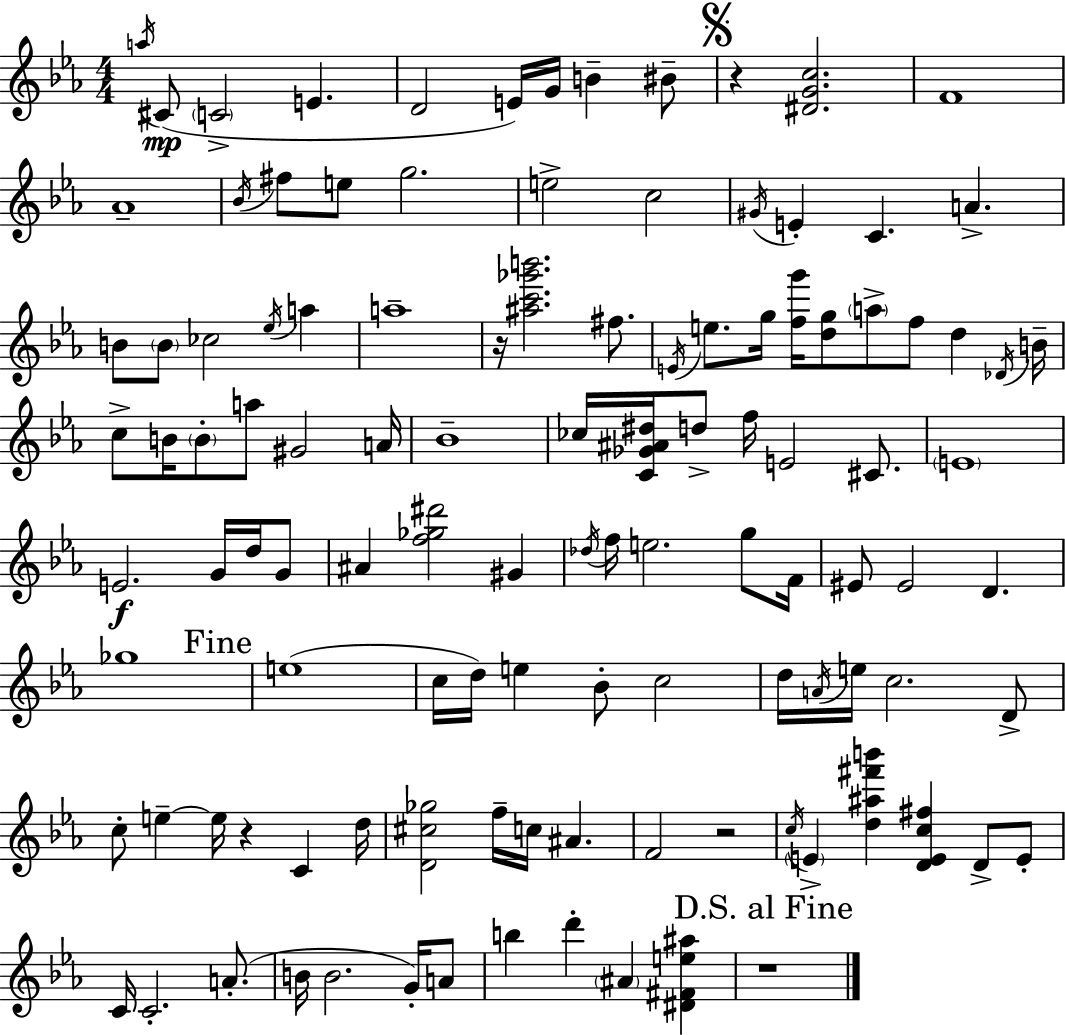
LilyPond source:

{
  \clef treble
  \numericTimeSignature
  \time 4/4
  \key ees \major
  \acciaccatura { a''16 }(\mp cis'8 \parenthesize c'2-> e'4. | d'2 e'16) g'16 b'4-- bis'8-- | \mark \markup { \musicglyph "scripts.segno" } r4 <dis' g' c''>2. | f'1 | \break aes'1-- | \acciaccatura { bes'16 } fis''8 e''8 g''2. | e''2-> c''2 | \acciaccatura { gis'16 } e'4-. c'4. a'4.-> | \break b'8 \parenthesize b'8 ces''2 \acciaccatura { ees''16 } a''4 | a''1-- | r16 <ais'' c''' ges''' b'''>2. fis''8. | \acciaccatura { e'16 } e''8. g''16 <f'' g'''>16 <d'' g''>8 \parenthesize a''8-> f''8 d''4 \acciaccatura { des'16 } b'16-- | \break c''8-> b'16 \parenthesize b'8-. a''8 gis'2 a'16 | bes'1-- | ces''16 <c' ges' ais' dis''>16 d''8-> f''16 e'2 cis'8. | \parenthesize e'1 | \break e'2.\f g'16 d''16 g'8 | ais'4 <f'' ges'' dis'''>2 gis'4 | \acciaccatura { des''16 } f''16 e''2. g''8 f'16 | eis'8 eis'2 d'4. | \break ges''1 | \once \override Score.RehearsalMark.break-visibility = #begin-of-line-invisible \once \override Score.RehearsalMark.self-alignment-X = #RIGHT \mark "Fine" e''1( | c''16 d''16) e''4 bes'8-. c''2 | d''16 \acciaccatura { a'16 } e''16 c''2. d'8-> | \break c''8-. e''4--~ e''16 r4 c'4 d''16 | <d' cis'' ges''>2 f''16-- c''16 ais'4. | f'2 r2 | \acciaccatura { c''16 } \parenthesize e'4-> <d'' ais'' fis''' b'''>4 <d' e' c'' fis''>4 d'8-> e'8-. | \break c'16 c'2.-. a'8.-.( | b'16 b'2. g'16-.) a'8 | b''4 d'''4-. \parenthesize ais'4 <dis' fis' e'' ais''>4 | r1 | \break \once \override Score.RehearsalMark.break-visibility = #begin-of-line-invisible \once \override Score.RehearsalMark.self-alignment-X = #RIGHT \mark "D.S. al Fine" \bar "|."
}